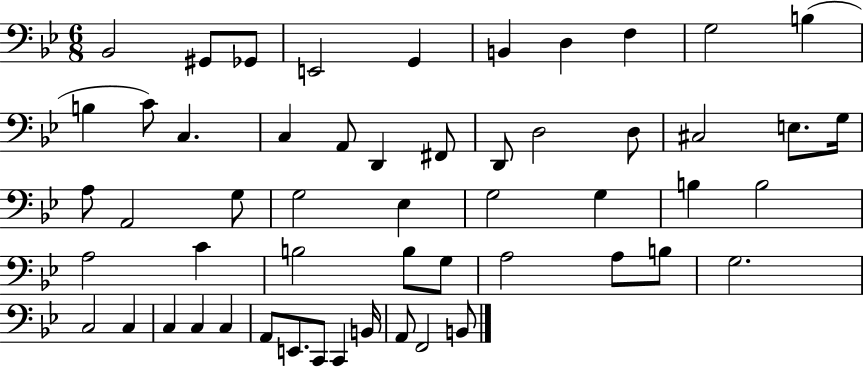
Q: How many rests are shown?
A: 0